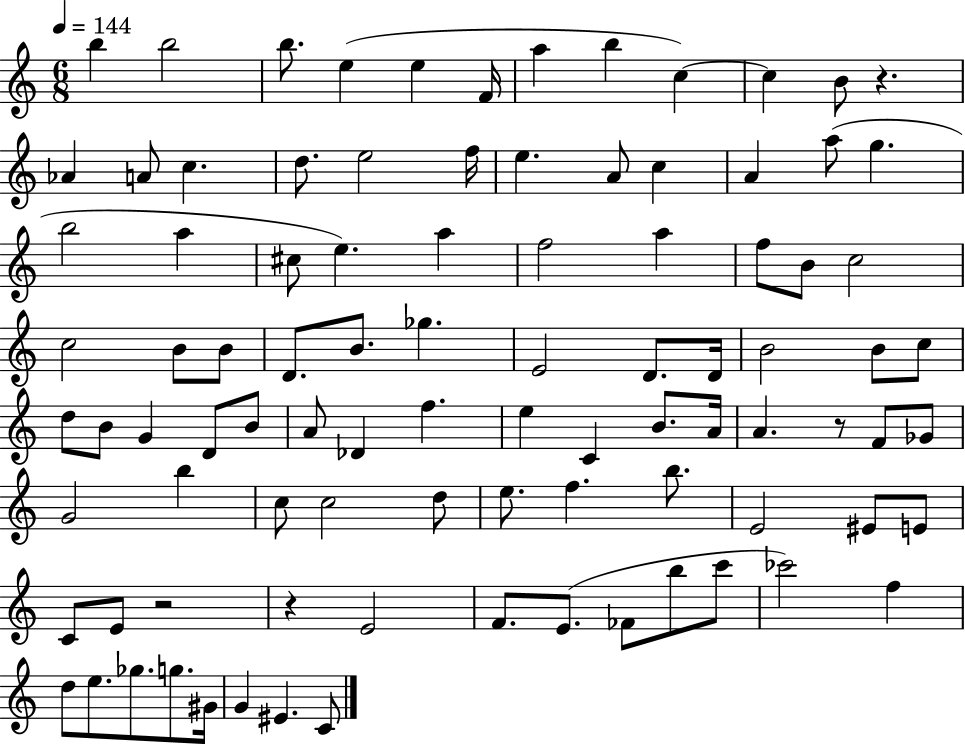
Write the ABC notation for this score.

X:1
T:
M:6/8
L:1/8
Q:1/4=144
K:C
b2 b4 | b3/2 (e2 e2 F/2 | a2 b2 c2-) | c2 B z3 |
_A2 =A c3 | d3/2 e4 f/2 | e3 A c2 | A2 (a g3 |
b4 a2 | ^c e3) a2 | f4 a2 | f B c4 |
c4 B B | D3/2 B3/2 _g3 | E4 D3/2 D/2 | B4 B c |
d B G2 D B | A _D2 f3 | e2 C2 B3/2 A/2 | A3 z F _G |
G4 b2 | c c4 d | e3/2 f3 b3/2 | E4 ^E =E |
C E z4 | z2 E4 | F3/2 (E3/2 _F b c' | _c'4) f2 |
d e3/2 _g3/2 =g3/2 ^G/2 | G2 ^E3 C |]